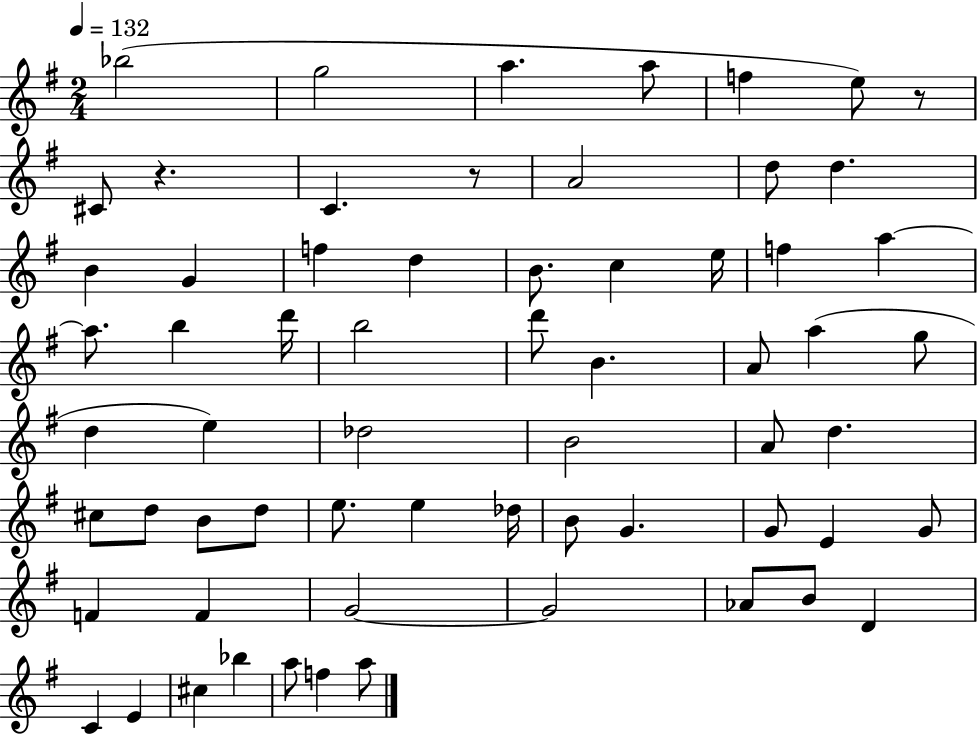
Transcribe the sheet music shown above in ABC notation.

X:1
T:
M:2/4
L:1/8
Q:1/4=132
K:G
(_b4 | g4 | a3 a | =f2 e) z |
^C z3 | C3 z | A4 | d d3 |
B2 G2 | =f2 d2 | B3/2 c2 e/2 | =f2 a2- |
a3/2 b2 d'/2 | b4 | d' B3 | A (a2 g |
d2 e2) | _d4 | B4 | A d3 |
^c d B d | e3/2 e2 _d/2 | B G3 | G E2 G |
=F2 =F2 | G4- | G4 | _A B D2 |
C2 E2 | ^c2 _b2 | a =f2 a |]